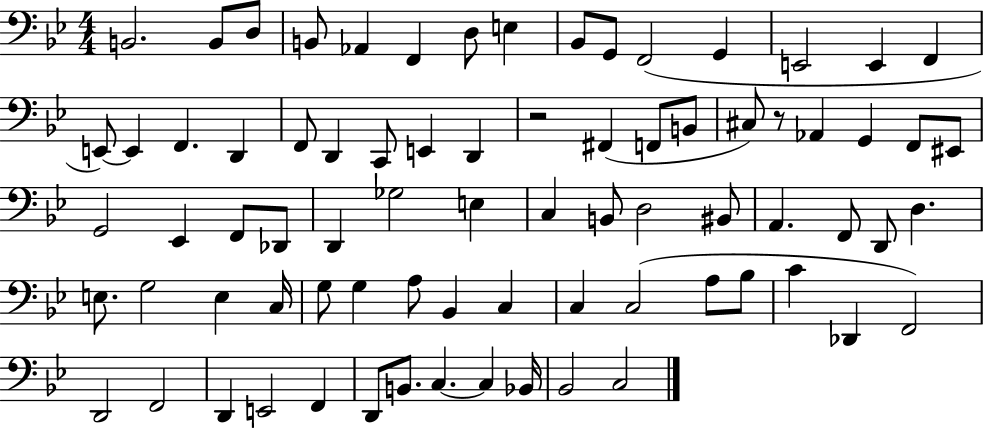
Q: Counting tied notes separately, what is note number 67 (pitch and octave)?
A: E2